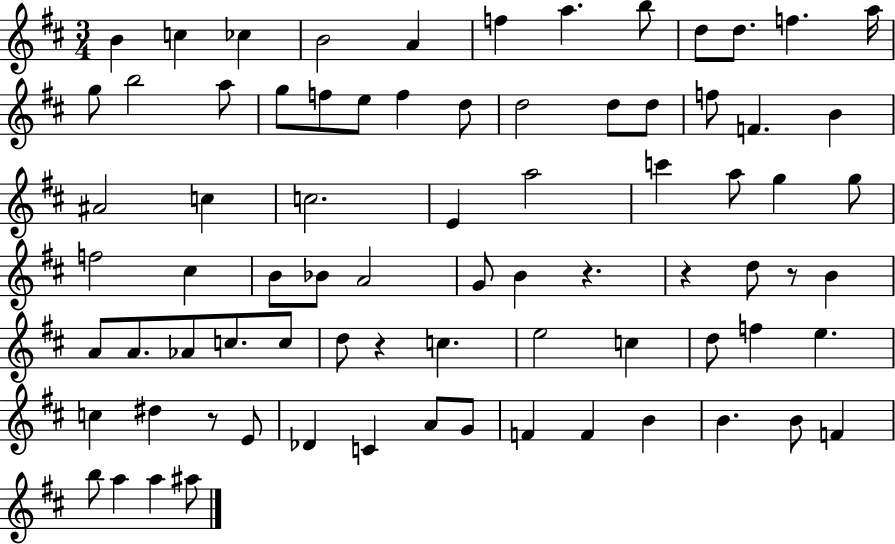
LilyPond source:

{
  \clef treble
  \numericTimeSignature
  \time 3/4
  \key d \major
  b'4 c''4 ces''4 | b'2 a'4 | f''4 a''4. b''8 | d''8 d''8. f''4. a''16 | \break g''8 b''2 a''8 | g''8 f''8 e''8 f''4 d''8 | d''2 d''8 d''8 | f''8 f'4. b'4 | \break ais'2 c''4 | c''2. | e'4 a''2 | c'''4 a''8 g''4 g''8 | \break f''2 cis''4 | b'8 bes'8 a'2 | g'8 b'4 r4. | r4 d''8 r8 b'4 | \break a'8 a'8. aes'8 c''8. c''8 | d''8 r4 c''4. | e''2 c''4 | d''8 f''4 e''4. | \break c''4 dis''4 r8 e'8 | des'4 c'4 a'8 g'8 | f'4 f'4 b'4 | b'4. b'8 f'4 | \break b''8 a''4 a''4 ais''8 | \bar "|."
}